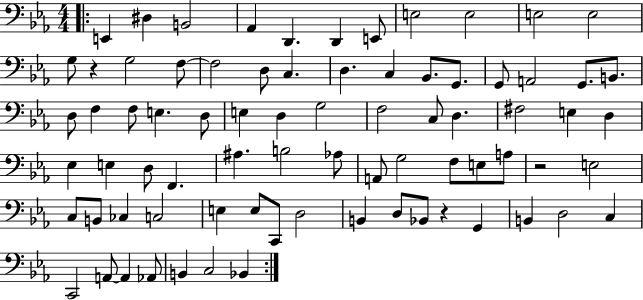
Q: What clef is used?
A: bass